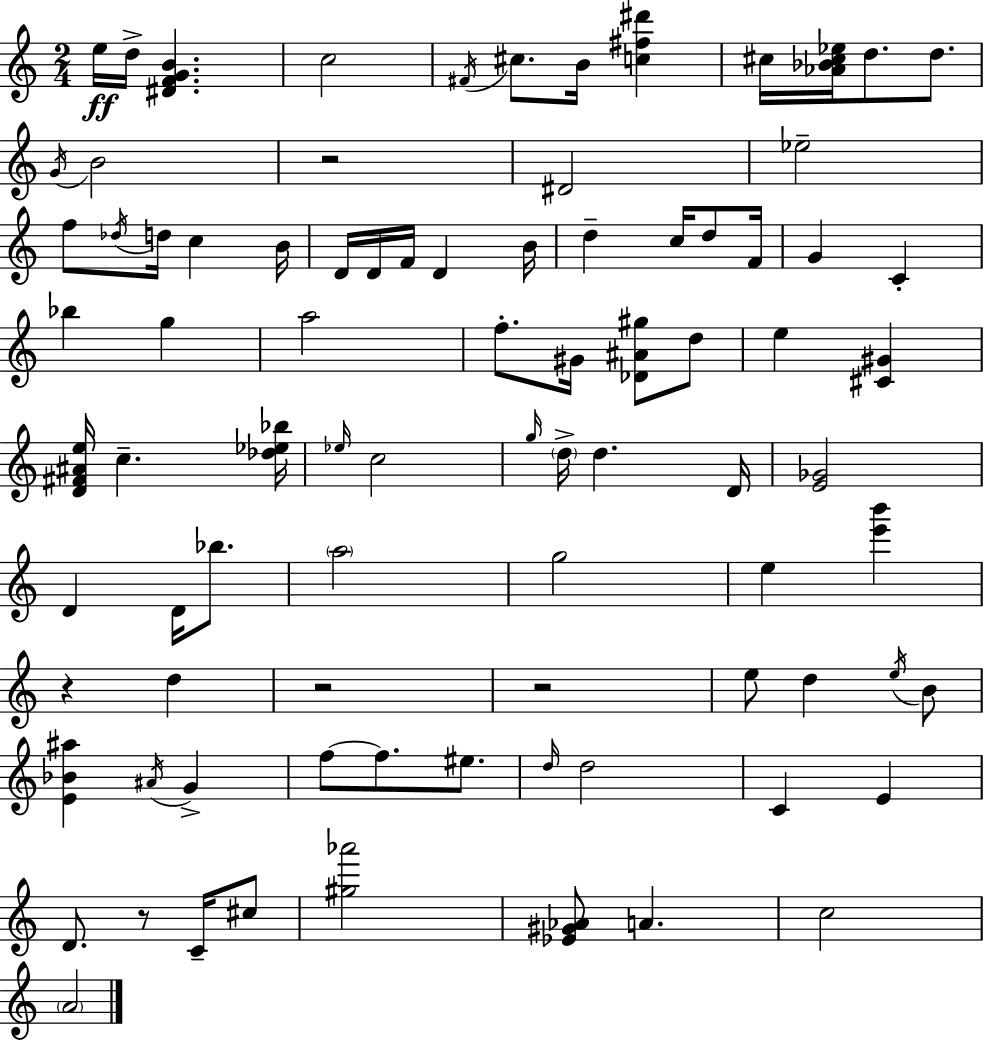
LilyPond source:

{
  \clef treble
  \numericTimeSignature
  \time 2/4
  \key c \major
  e''16\ff d''16-> <dis' f' g' b'>4. | c''2 | \acciaccatura { fis'16 } cis''8. b'16 <c'' fis'' dis'''>4 | cis''16 <aes' bes' cis'' ees''>16 d''8. d''8. | \break \acciaccatura { g'16 } b'2 | r2 | dis'2 | ees''2-- | \break f''8 \acciaccatura { des''16 } d''16 c''4 b'16 | d'16 d'16 f'16 d'4 b'16 | d''4-- c''16 d''8 f'16 | g'4 c'4-. | \break bes''4 g''4 | a''2 | f''8.-. gis'16 <des' ais' gis''>8 d''8 | e''4 <cis' gis'>4 | \break <d' fis' ais' e''>16 c''4.-- <des'' ees'' bes''>16 | \grace { ees''16 } c''2 | \grace { g''16 } \parenthesize d''16-> d''4. d'16 | <e' ges'>2 | \break d'4 d'16 bes''8. | \parenthesize a''2 | g''2 | e''4 <e''' b'''>4 | \break r4 d''4 | r2 | r2 | e''8 d''4 \acciaccatura { e''16 } b'8 | \break <e' bes' ais''>4 \acciaccatura { ais'16 } g'4-> | f''8~ f''8. eis''8. | \grace { d''16 } d''2 | c'4 e'4 | \break d'8. r8 c'16-- cis''8 | <gis'' aes'''>2 | <ees' gis' aes'>8 a'4. | c''2 | \break \parenthesize a'2 | \bar "|."
}